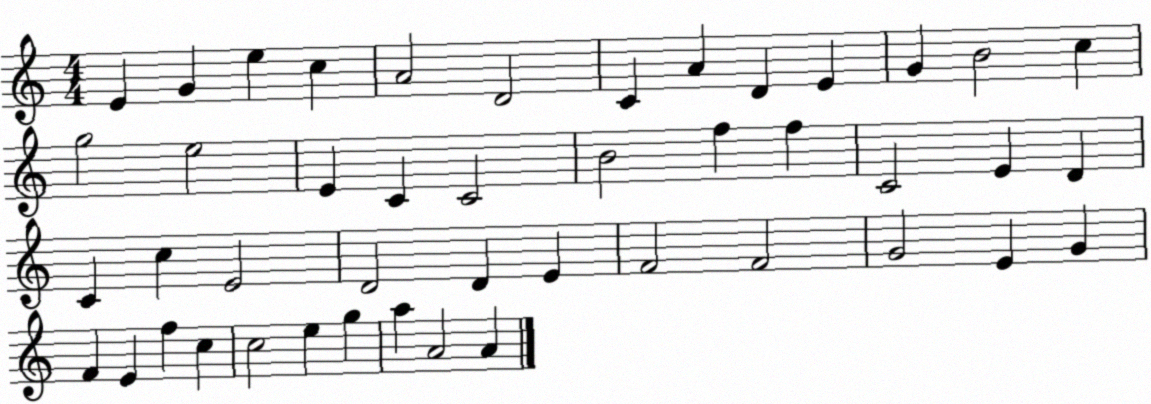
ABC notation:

X:1
T:
M:4/4
L:1/8
K:C
E2 G2 e2 c2 | A4 D4 | C2 A2 D2 E2 | G2 B4 c2 |
g4 e4 | E2 C2 C4 | B4 f2 f2 | C4 E2 D2 |
C2 c2 E4 | D4 D2 E2 | F4 F4 | G4 E2 G2 |
F2 E2 f2 c2 | c4 e2 g2 | a2 A4 A2 |]